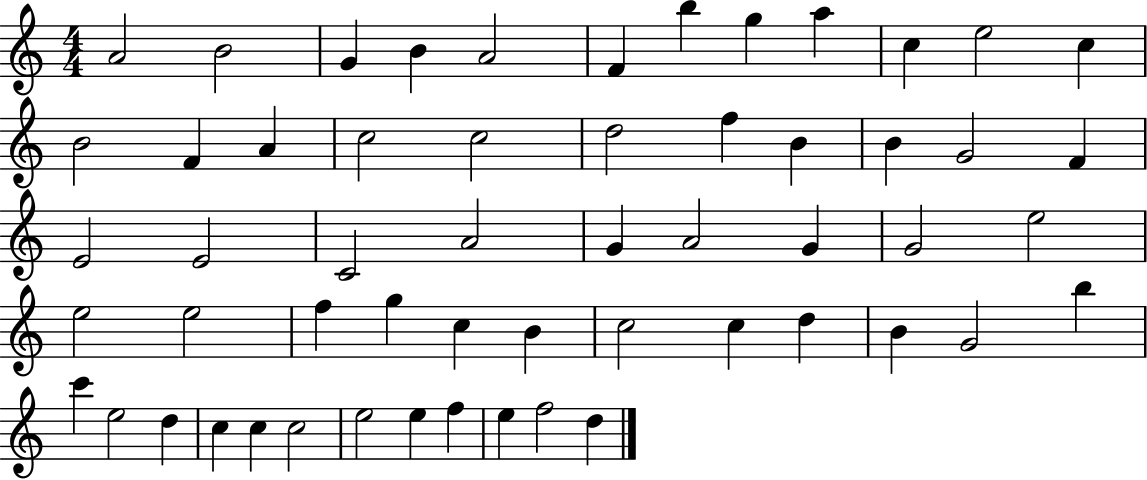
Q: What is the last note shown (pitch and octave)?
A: D5